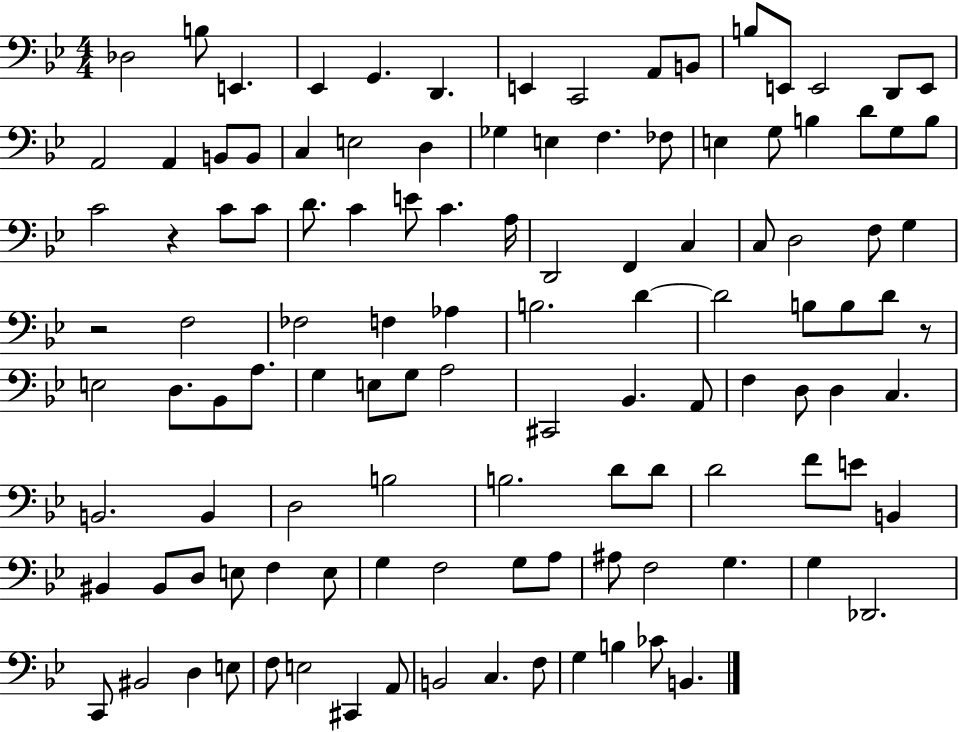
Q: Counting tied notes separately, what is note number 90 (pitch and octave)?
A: G3